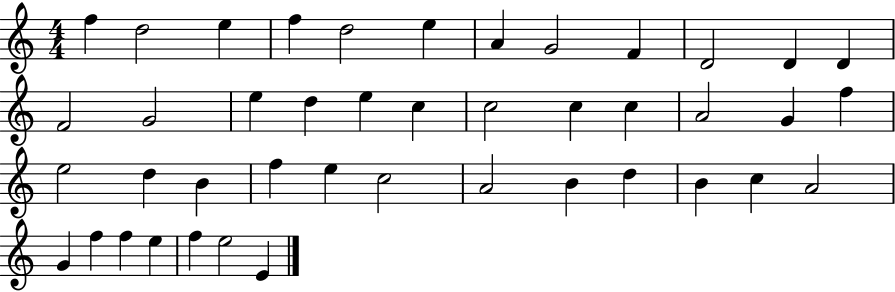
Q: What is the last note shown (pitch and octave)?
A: E4